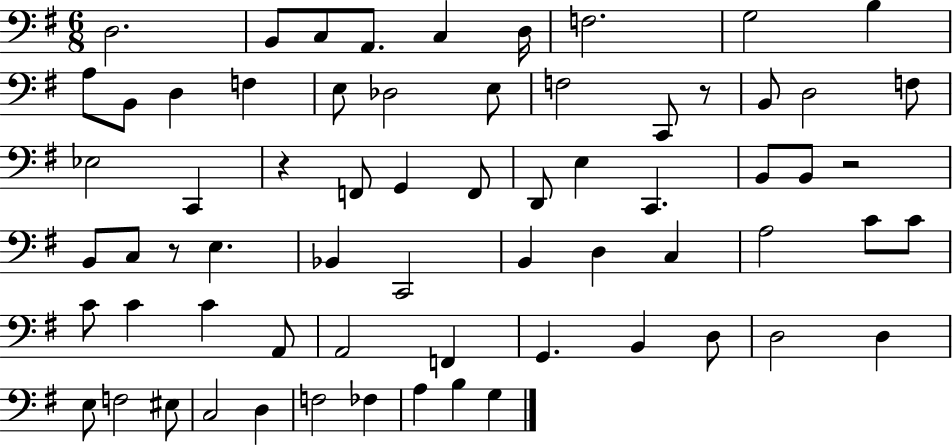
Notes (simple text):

D3/h. B2/e C3/e A2/e. C3/q D3/s F3/h. G3/h B3/q A3/e B2/e D3/q F3/q E3/e Db3/h E3/e F3/h C2/e R/e B2/e D3/h F3/e Eb3/h C2/q R/q F2/e G2/q F2/e D2/e E3/q C2/q. B2/e B2/e R/h B2/e C3/e R/e E3/q. Bb2/q C2/h B2/q D3/q C3/q A3/h C4/e C4/e C4/e C4/q C4/q A2/e A2/h F2/q G2/q. B2/q D3/e D3/h D3/q E3/e F3/h E#3/e C3/h D3/q F3/h Fb3/q A3/q B3/q G3/q